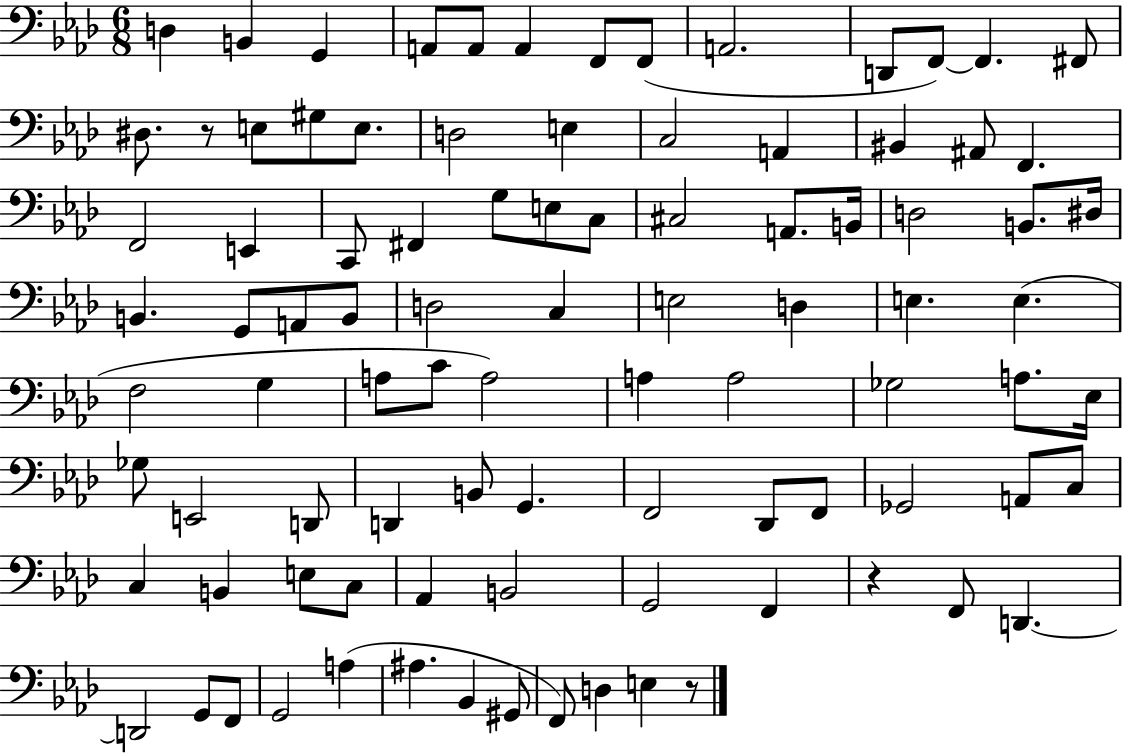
{
  \clef bass
  \numericTimeSignature
  \time 6/8
  \key aes \major
  d4 b,4 g,4 | a,8 a,8 a,4 f,8 f,8( | a,2. | d,8 f,8~) f,4. fis,8 | \break dis8. r8 e8 gis8 e8. | d2 e4 | c2 a,4 | bis,4 ais,8 f,4. | \break f,2 e,4 | c,8 fis,4 g8 e8 c8 | cis2 a,8. b,16 | d2 b,8. dis16 | \break b,4. g,8 a,8 b,8 | d2 c4 | e2 d4 | e4. e4.( | \break f2 g4 | a8 c'8 a2) | a4 a2 | ges2 a8. ees16 | \break ges8 e,2 d,8 | d,4 b,8 g,4. | f,2 des,8 f,8 | ges,2 a,8 c8 | \break c4 b,4 e8 c8 | aes,4 b,2 | g,2 f,4 | r4 f,8 d,4.~ | \break d,2 g,8 f,8 | g,2 a4( | ais4. bes,4 gis,8 | f,8) d4 e4 r8 | \break \bar "|."
}